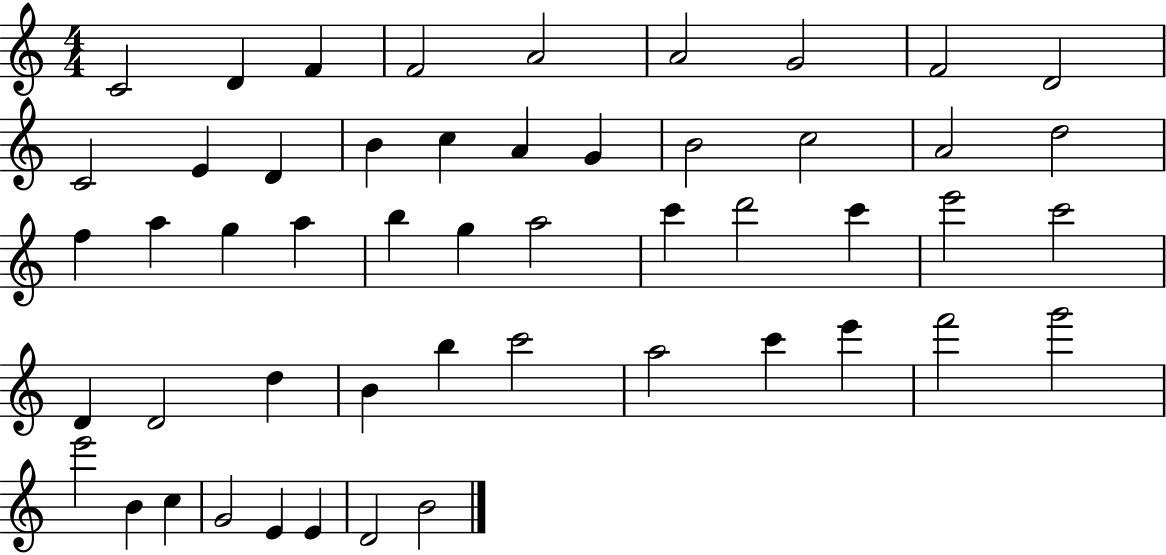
X:1
T:
M:4/4
L:1/8
K:C
C4 D2 F2 | F4 A4 | A4 G4 | F4 D4 |
C4 E2 D2 | B2 c2 A2 G2 | B4 c4 | A4 d4 |
f2 a2 g2 a2 | b2 g2 a4 | c'2 d'4 c'2 | e'4 c'4 |
D2 D4 d2 | B2 b2 c'4 | a4 c'2 e'2 | f'4 g'4 |
e'4 B2 c2 | G4 E2 E2 | D4 B4 |]